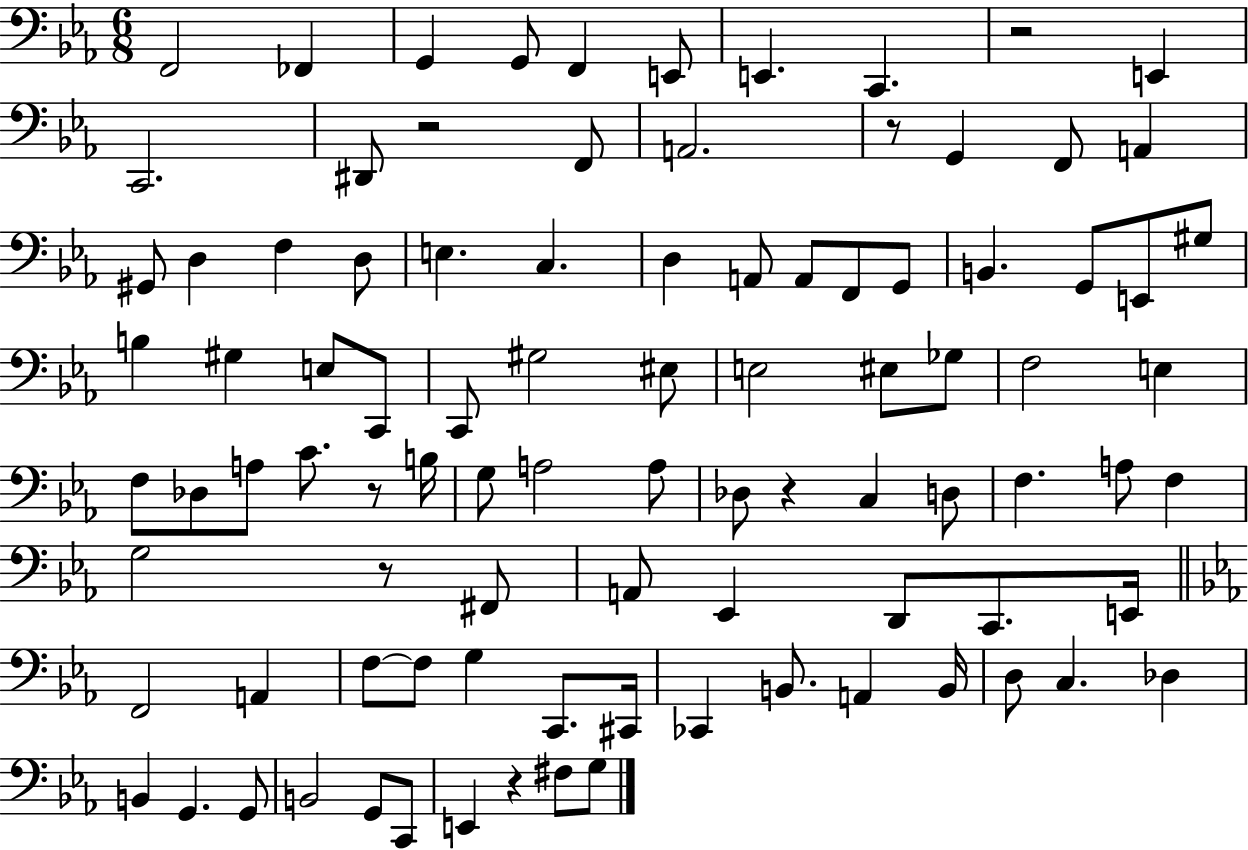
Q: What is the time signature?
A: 6/8